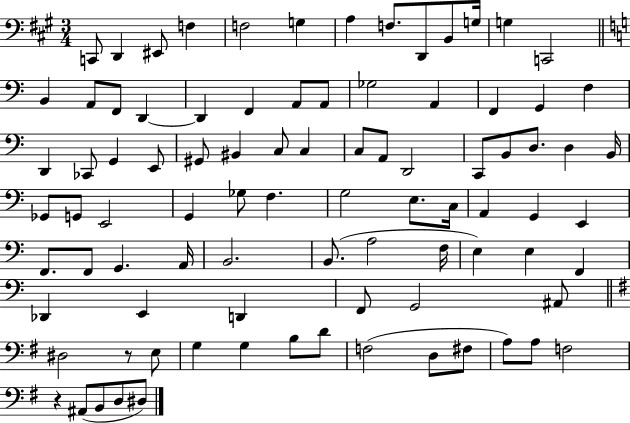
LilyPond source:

{
  \clef bass
  \numericTimeSignature
  \time 3/4
  \key a \major
  c,8 d,4 eis,8 f4 | f2 g4 | a4 f8. d,8 b,8 g16 | g4 c,2 | \break \bar "||" \break \key c \major b,4 a,8 f,8 d,4~ | d,4 f,4 a,8 a,8 | ges2 a,4 | f,4 g,4 f4 | \break d,4 ces,8 g,4 e,8 | gis,8 bis,4 c8 c4 | c8 a,8 d,2 | c,8 b,8 d8. d4 b,16 | \break ges,8 g,8 e,2 | g,4 ges8 f4. | g2 e8. c16 | a,4 g,4 e,4 | \break f,8. f,8 g,4. a,16 | b,2. | b,8.( a2 f16 | e4) e4 f,4 | \break des,4 e,4 d,4 | f,8 g,2 ais,8 | \bar "||" \break \key g \major dis2 r8 e8 | g4 g4 b8 d'8 | f2( d8 fis8 | a8) a8 f2 | \break r4 ais,8( b,8 d8 dis8) | \bar "|."
}